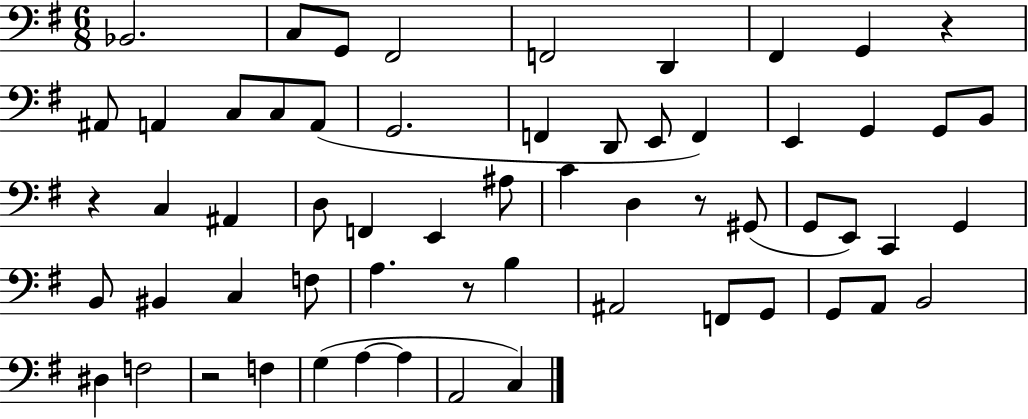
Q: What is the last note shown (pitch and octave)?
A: C3